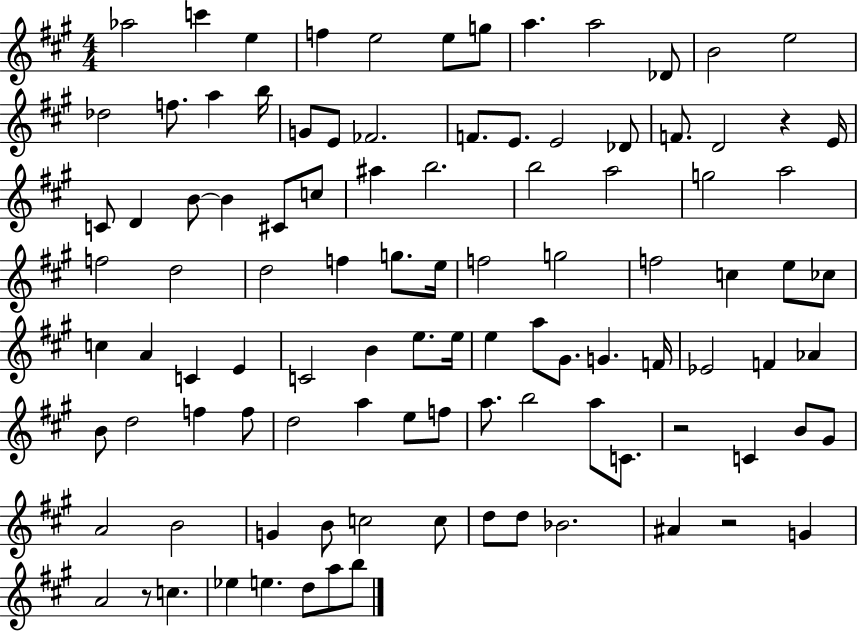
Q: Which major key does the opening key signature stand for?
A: A major